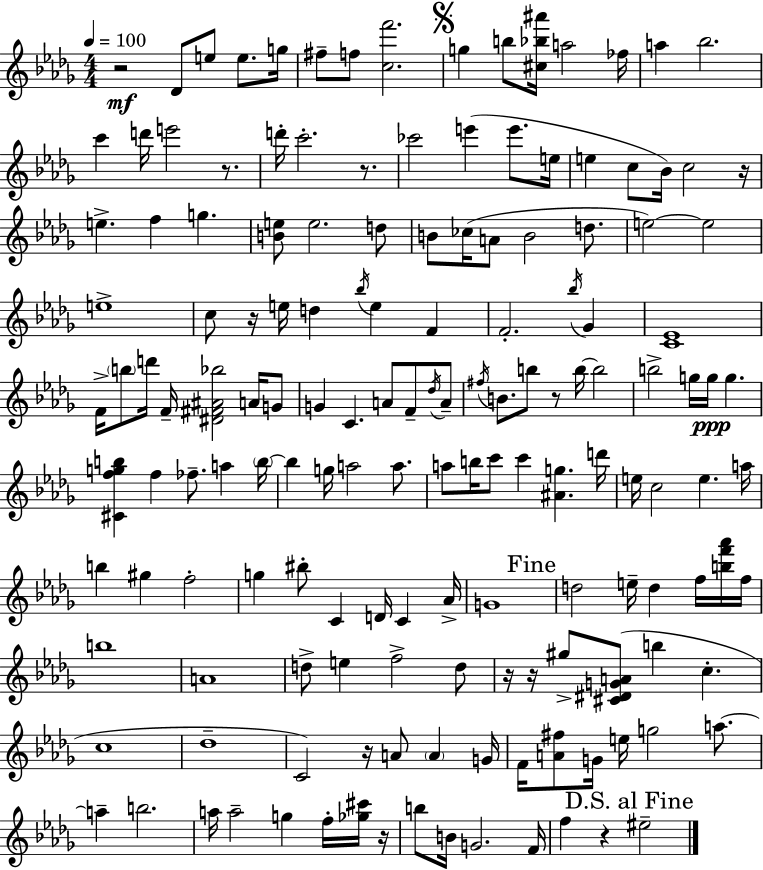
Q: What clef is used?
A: treble